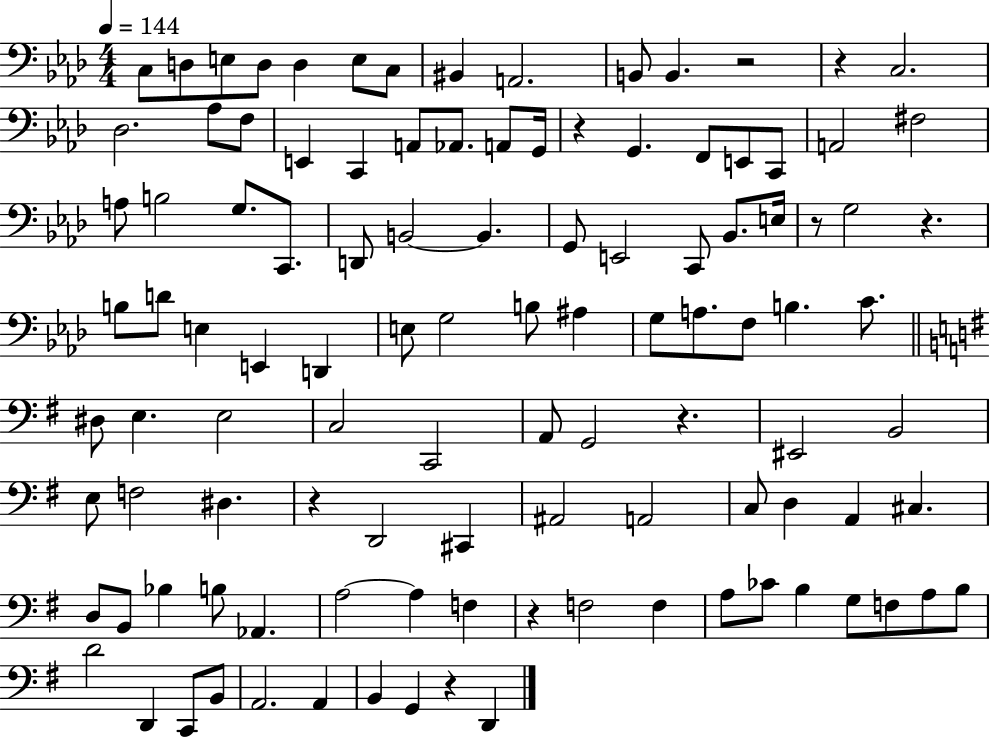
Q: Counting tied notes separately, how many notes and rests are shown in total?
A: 109